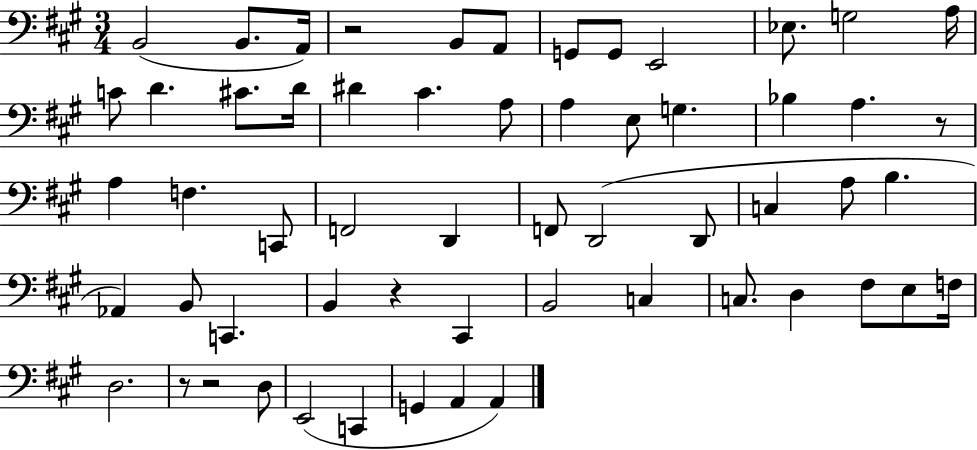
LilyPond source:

{
  \clef bass
  \numericTimeSignature
  \time 3/4
  \key a \major
  b,2( b,8. a,16) | r2 b,8 a,8 | g,8 g,8 e,2 | ees8. g2 a16 | \break c'8 d'4. cis'8. d'16 | dis'4 cis'4. a8 | a4 e8 g4. | bes4 a4. r8 | \break a4 f4. c,8 | f,2 d,4 | f,8 d,2( d,8 | c4 a8 b4. | \break aes,4) b,8 c,4. | b,4 r4 cis,4 | b,2 c4 | c8. d4 fis8 e8 f16 | \break d2. | r8 r2 d8 | e,2( c,4 | g,4 a,4 a,4) | \break \bar "|."
}